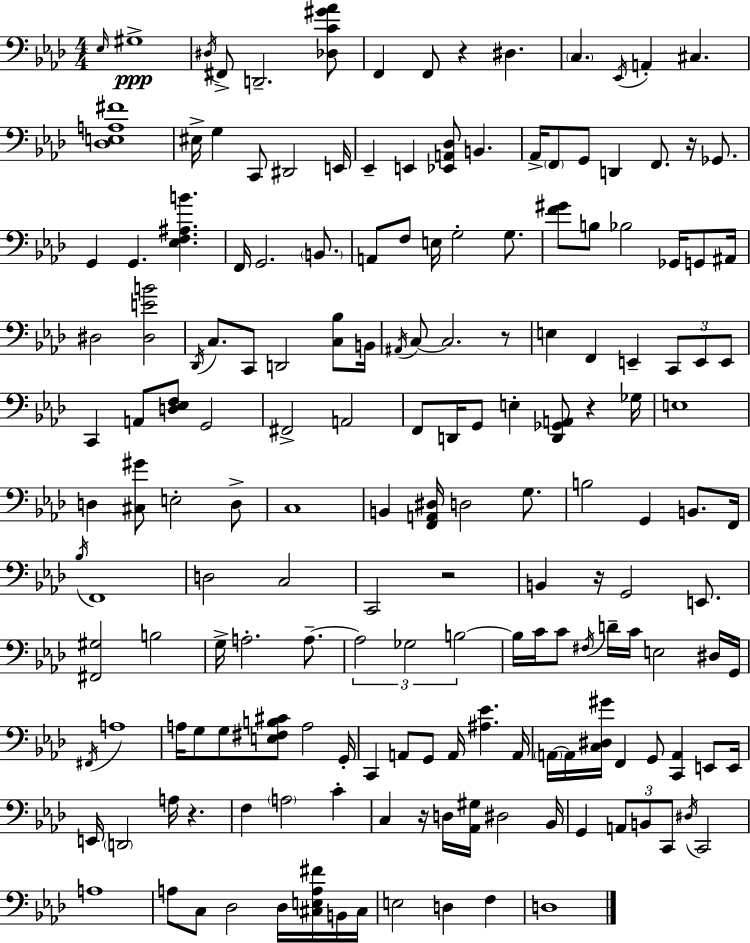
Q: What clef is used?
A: bass